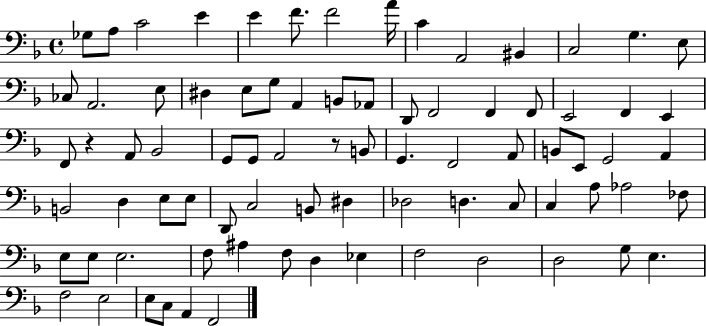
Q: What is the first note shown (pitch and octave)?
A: Gb3